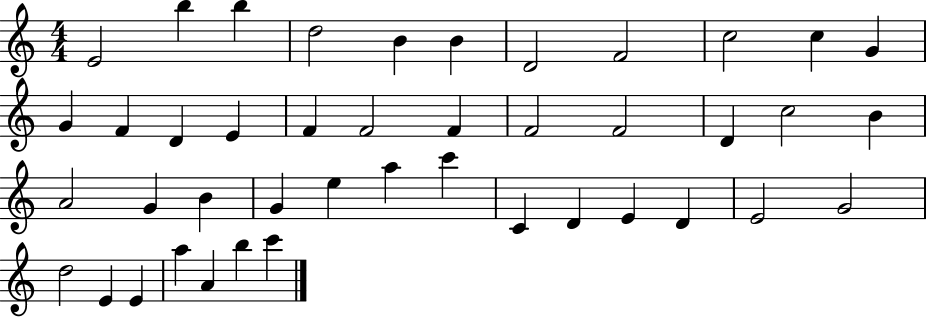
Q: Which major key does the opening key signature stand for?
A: C major